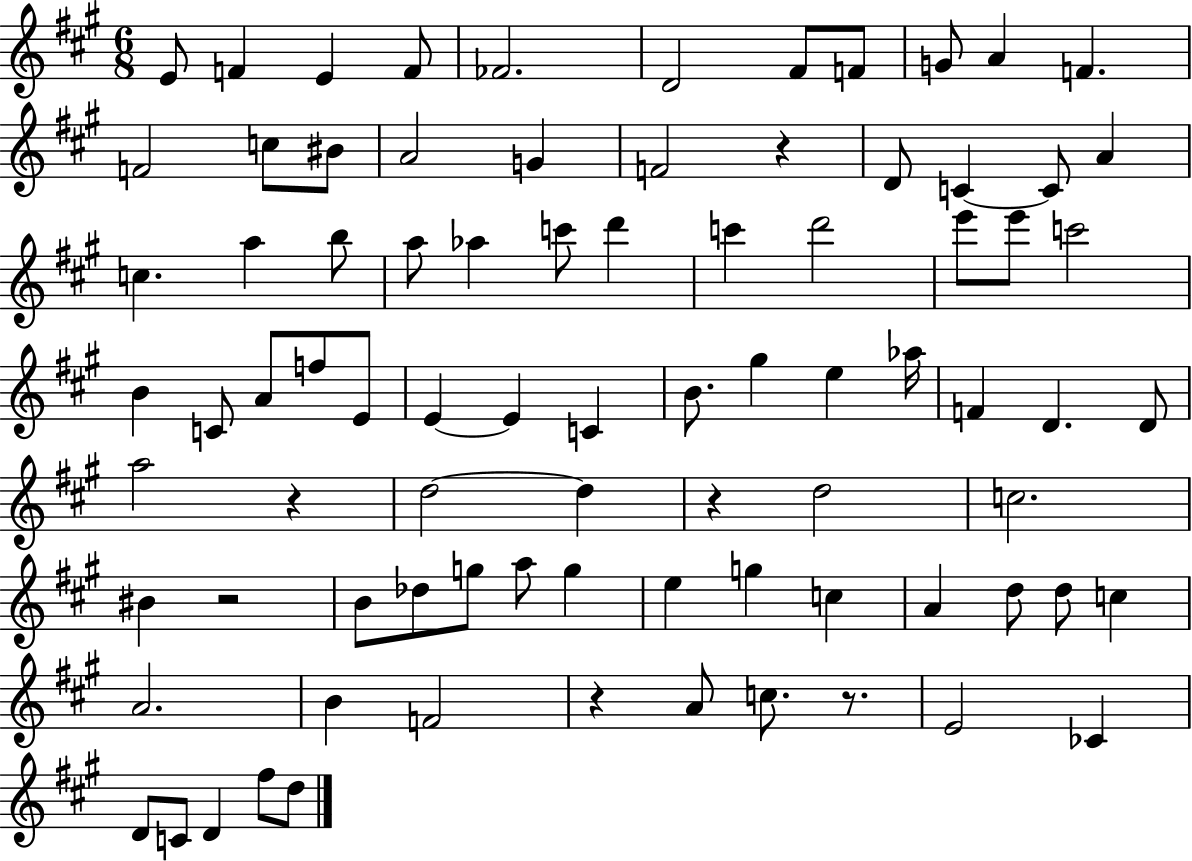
X:1
T:
M:6/8
L:1/8
K:A
E =F2 E2 =F | _F6 | D4 F =F | =G A2 =F3 |
=F4 =c ^B | A4 =G2 | =F4 z2 | D =C2- =C A2 |
=c3 a2 b | a _a2 =c' d'2 | =c'2 d'4 | e' e' =c'4 |
B2 =C A =f E | E2- E2 =C2 | B3/2 g2 e2 _a/2 | =F2 D3 D |
a4 z2 | d4- d2 | z2 d4 | =c6 |
^B2 z4 | B _d =g a =g2 | e2 =g2 =c2 | A2 d d =c2 |
A6 | B2 =F4 | z2 A =c3/2 z3/2 | E4 _C2 |
D =C D2 f d |]